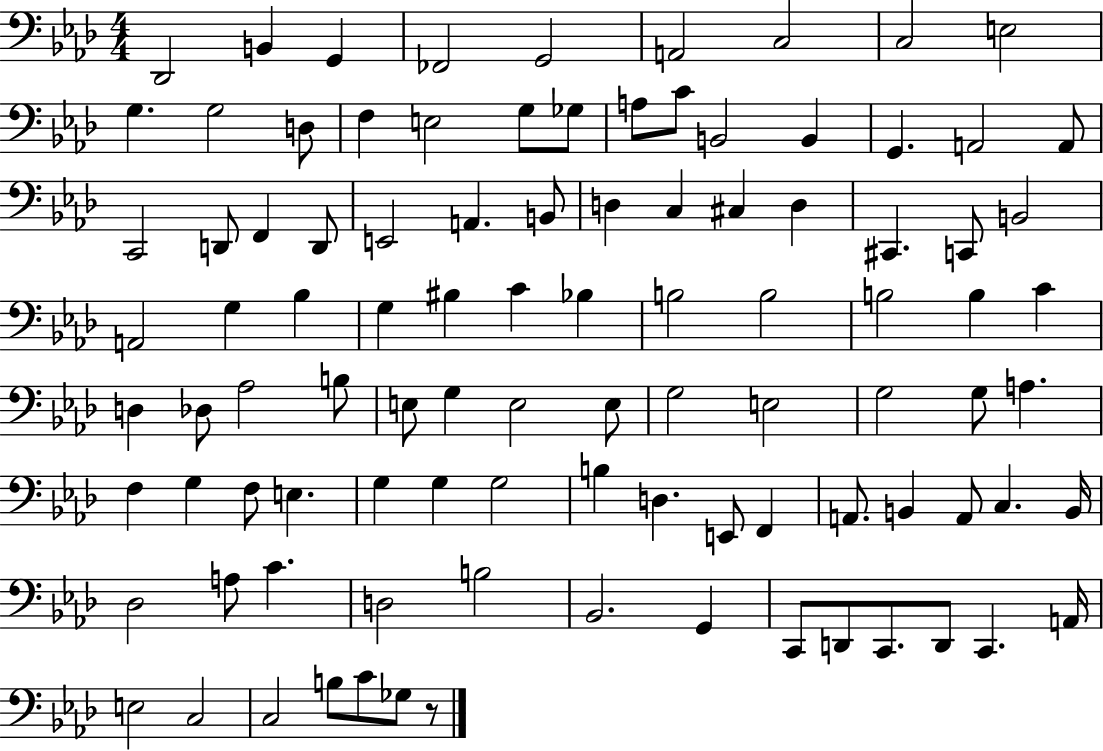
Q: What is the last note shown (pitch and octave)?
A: Gb3